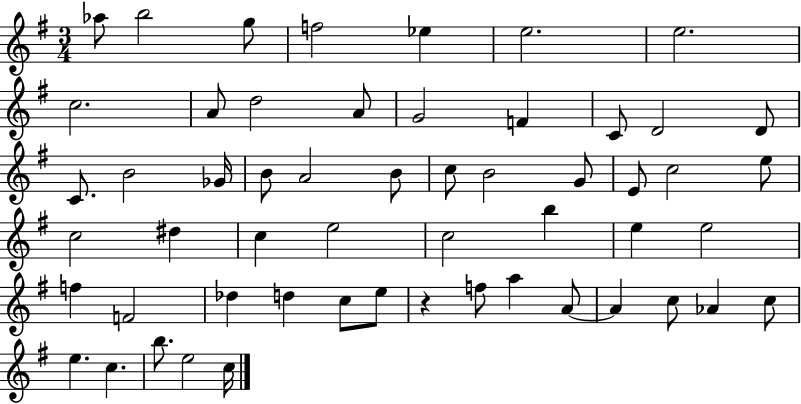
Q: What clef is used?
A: treble